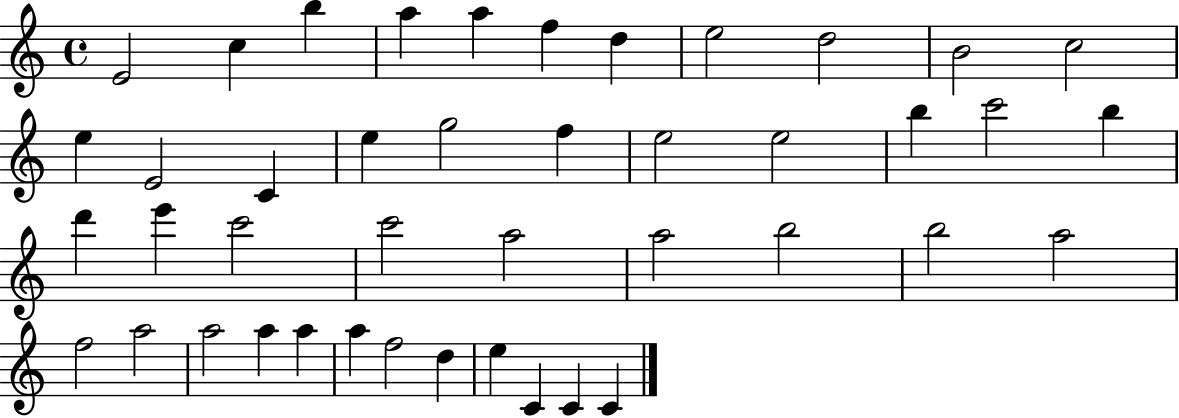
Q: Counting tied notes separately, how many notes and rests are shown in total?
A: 43